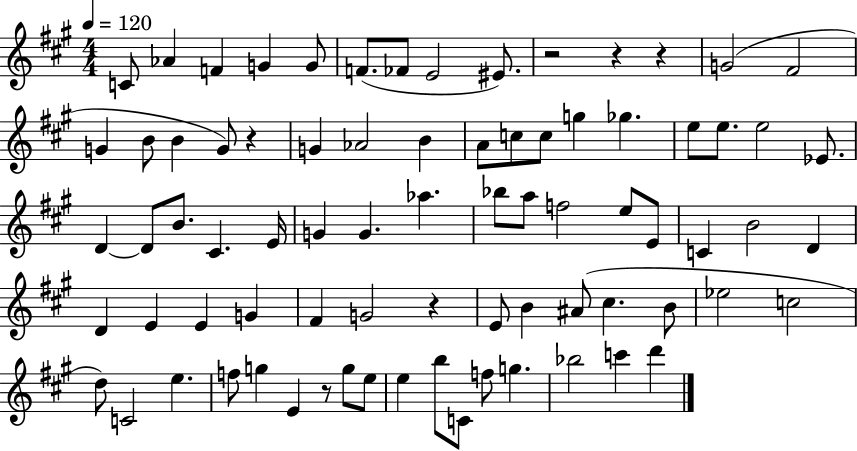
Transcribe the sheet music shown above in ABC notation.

X:1
T:
M:4/4
L:1/8
Q:1/4=120
K:A
=C _A2 =F2 =G2 =G | (=F3/2 _F E4 ^E3/2) | z4 z2 z2 | (=G4 F4 |
=G2 B B2 =G) z2 | =G2 _A4 B2 | A =c =c =g2 _g3 | e e3/2 e4 _E3/2 |
D2- D B3/2 C3 E/2 | =G2 =G3 _a3 | _b a =f4 e E | =C2 B4 D2 |
D2 E2 E2 =G2 | F2 =G4 z2 | E B2 (^A c3 B | _e4 =c4 |
d) =C4 e3 | =f =g2 E2 z =g e | e2 b =C =f =g3 | _b4 =c'2 d'2 |]